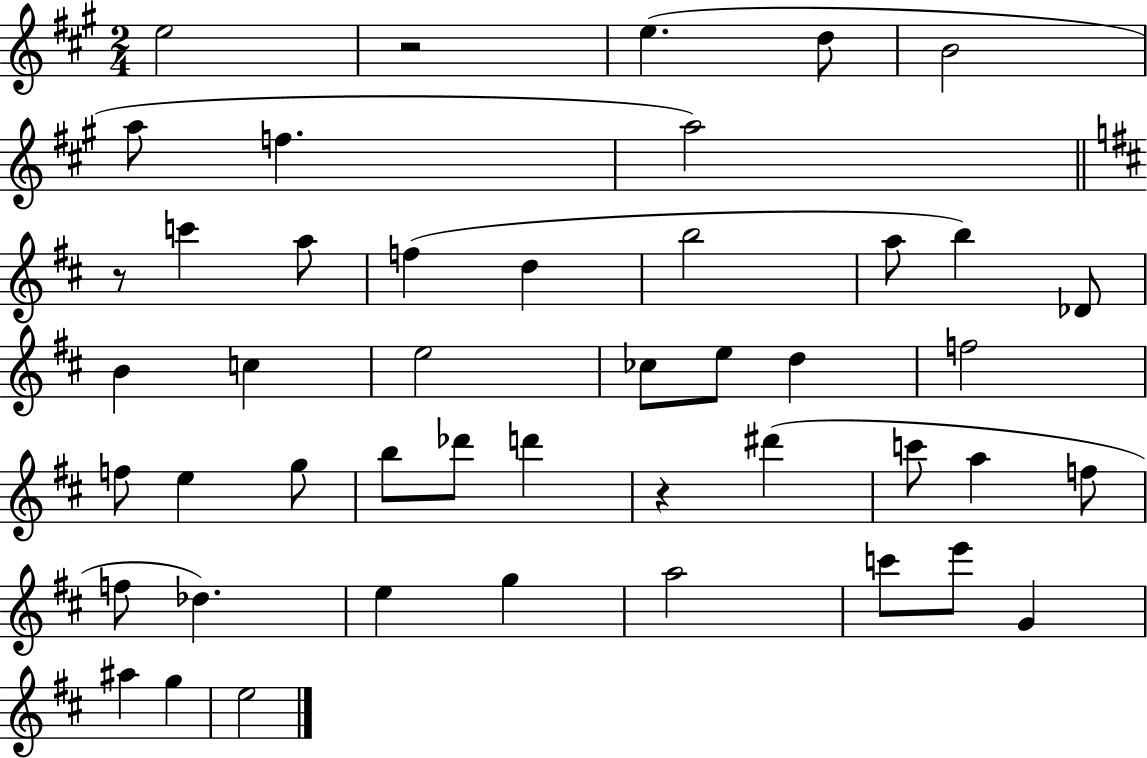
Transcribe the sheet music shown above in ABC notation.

X:1
T:
M:2/4
L:1/8
K:A
e4 | z4 | (e3 d | B4 |
a =f3 | a4) ||
K:Bm
z =c'2 a | (=f2 d2 | b4 | a b2) _D |
B2 =c2 | e4 | _c e d2 | =f4 |
=f e2 g | b _d' =d'2 | z2 (^d'2 | =c' a2 =f |
=f _d3) | e2 g2 | a4 | =c' e' G2 |
^a2 g2 | e4 |]